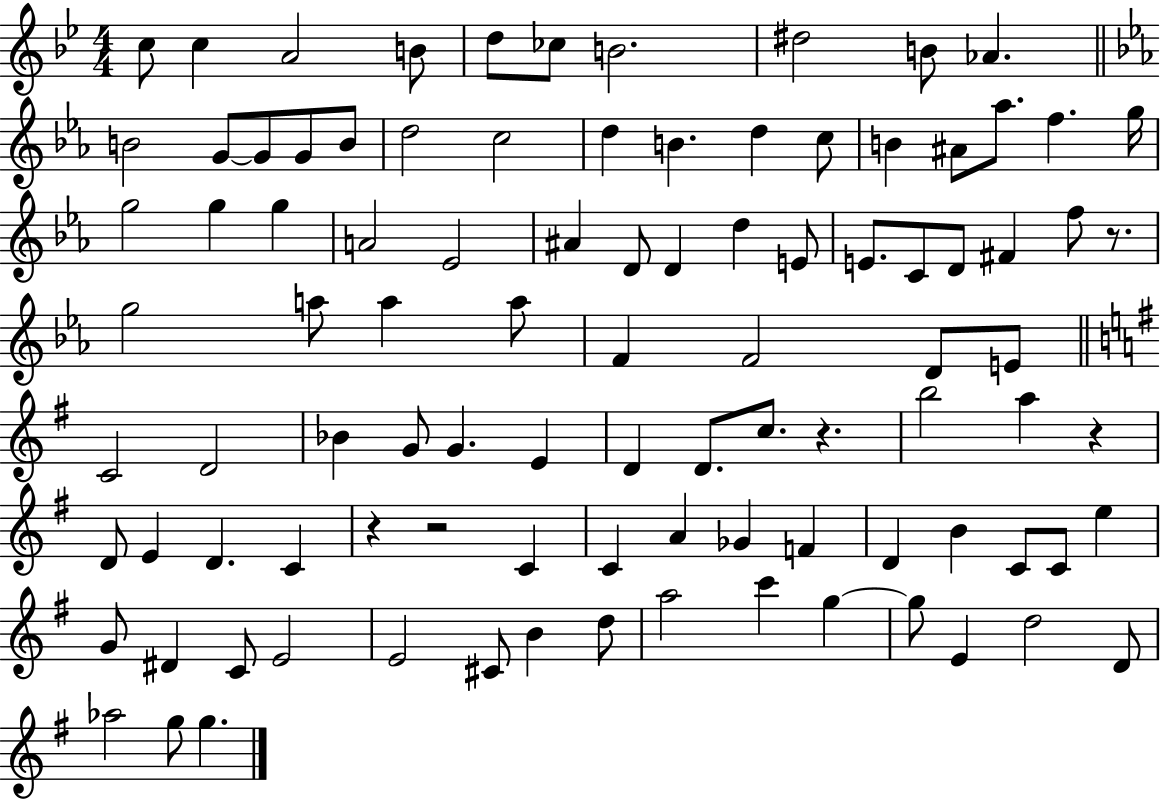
{
  \clef treble
  \numericTimeSignature
  \time 4/4
  \key bes \major
  c''8 c''4 a'2 b'8 | d''8 ces''8 b'2. | dis''2 b'8 aes'4. | \bar "||" \break \key c \minor b'2 g'8~ g'8 g'8 b'8 | d''2 c''2 | d''4 b'4. d''4 c''8 | b'4 ais'8 aes''8. f''4. g''16 | \break g''2 g''4 g''4 | a'2 ees'2 | ais'4 d'8 d'4 d''4 e'8 | e'8. c'8 d'8 fis'4 f''8 r8. | \break g''2 a''8 a''4 a''8 | f'4 f'2 d'8 e'8 | \bar "||" \break \key g \major c'2 d'2 | bes'4 g'8 g'4. e'4 | d'4 d'8. c''8. r4. | b''2 a''4 r4 | \break d'8 e'4 d'4. c'4 | r4 r2 c'4 | c'4 a'4 ges'4 f'4 | d'4 b'4 c'8 c'8 e''4 | \break g'8 dis'4 c'8 e'2 | e'2 cis'8 b'4 d''8 | a''2 c'''4 g''4~ | g''8 e'4 d''2 d'8 | \break aes''2 g''8 g''4. | \bar "|."
}